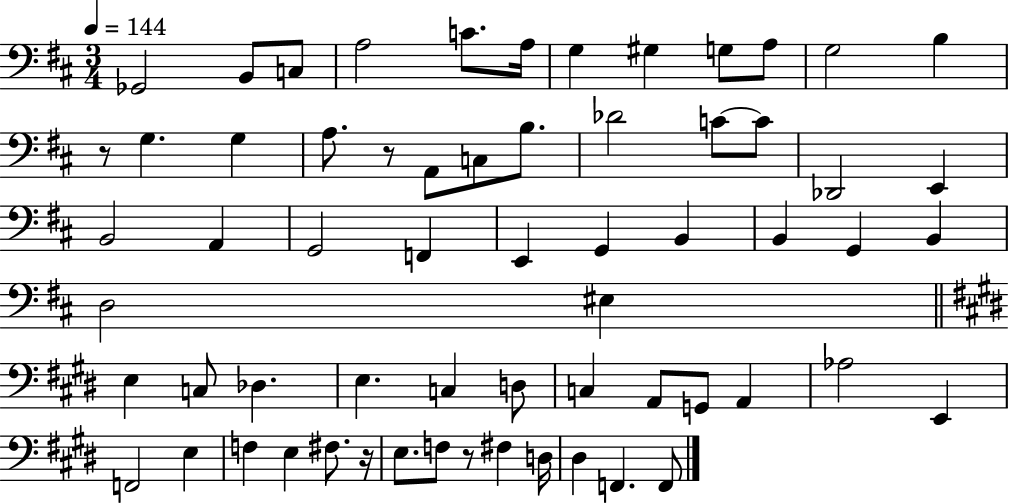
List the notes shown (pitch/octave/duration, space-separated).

Gb2/h B2/e C3/e A3/h C4/e. A3/s G3/q G#3/q G3/e A3/e G3/h B3/q R/e G3/q. G3/q A3/e. R/e A2/e C3/e B3/e. Db4/h C4/e C4/e Db2/h E2/q B2/h A2/q G2/h F2/q E2/q G2/q B2/q B2/q G2/q B2/q D3/h E#3/q E3/q C3/e Db3/q. E3/q. C3/q D3/e C3/q A2/e G2/e A2/q Ab3/h E2/q F2/h E3/q F3/q E3/q F#3/e. R/s E3/e. F3/e R/e F#3/q D3/s D#3/q F2/q. F2/e